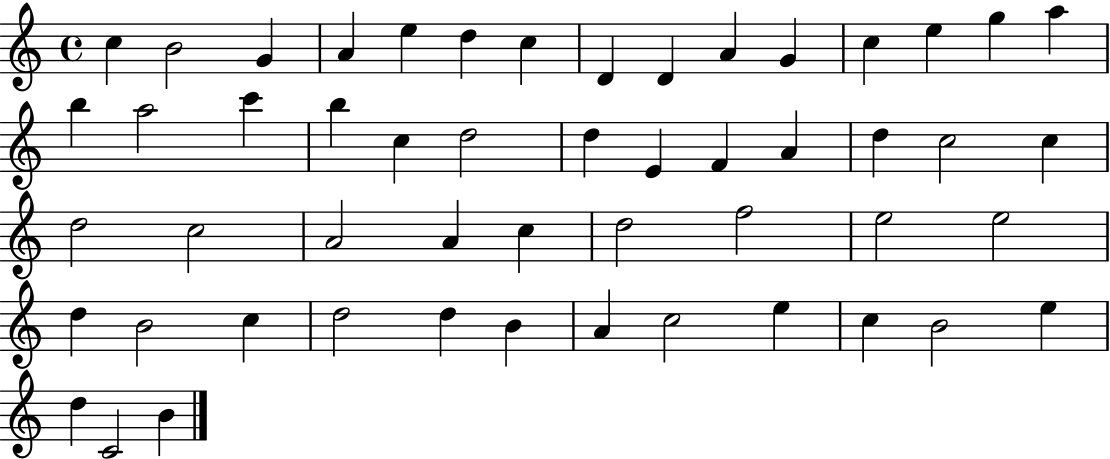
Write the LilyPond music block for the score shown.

{
  \clef treble
  \time 4/4
  \defaultTimeSignature
  \key c \major
  c''4 b'2 g'4 | a'4 e''4 d''4 c''4 | d'4 d'4 a'4 g'4 | c''4 e''4 g''4 a''4 | \break b''4 a''2 c'''4 | b''4 c''4 d''2 | d''4 e'4 f'4 a'4 | d''4 c''2 c''4 | \break d''2 c''2 | a'2 a'4 c''4 | d''2 f''2 | e''2 e''2 | \break d''4 b'2 c''4 | d''2 d''4 b'4 | a'4 c''2 e''4 | c''4 b'2 e''4 | \break d''4 c'2 b'4 | \bar "|."
}